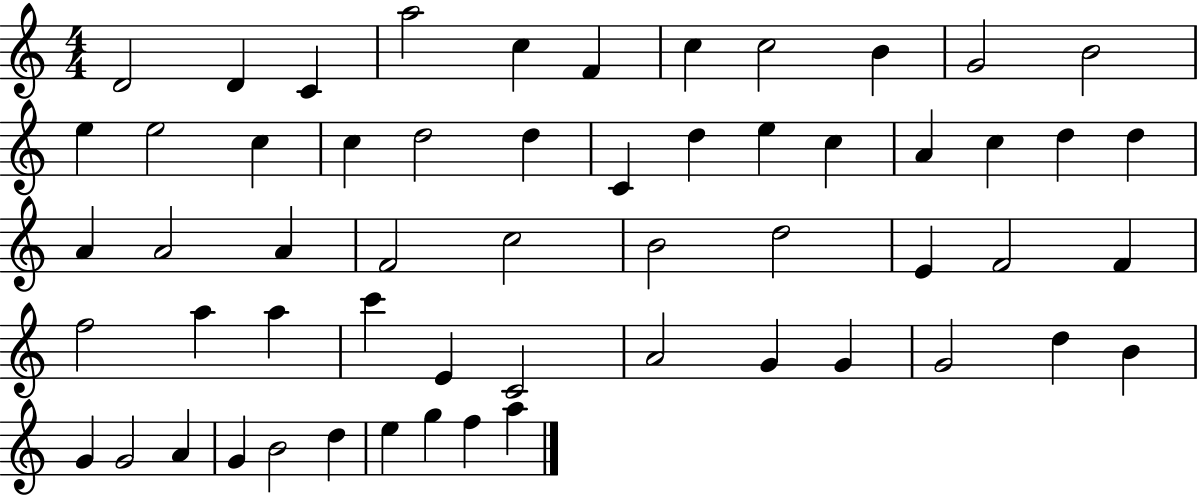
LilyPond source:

{
  \clef treble
  \numericTimeSignature
  \time 4/4
  \key c \major
  d'2 d'4 c'4 | a''2 c''4 f'4 | c''4 c''2 b'4 | g'2 b'2 | \break e''4 e''2 c''4 | c''4 d''2 d''4 | c'4 d''4 e''4 c''4 | a'4 c''4 d''4 d''4 | \break a'4 a'2 a'4 | f'2 c''2 | b'2 d''2 | e'4 f'2 f'4 | \break f''2 a''4 a''4 | c'''4 e'4 c'2 | a'2 g'4 g'4 | g'2 d''4 b'4 | \break g'4 g'2 a'4 | g'4 b'2 d''4 | e''4 g''4 f''4 a''4 | \bar "|."
}